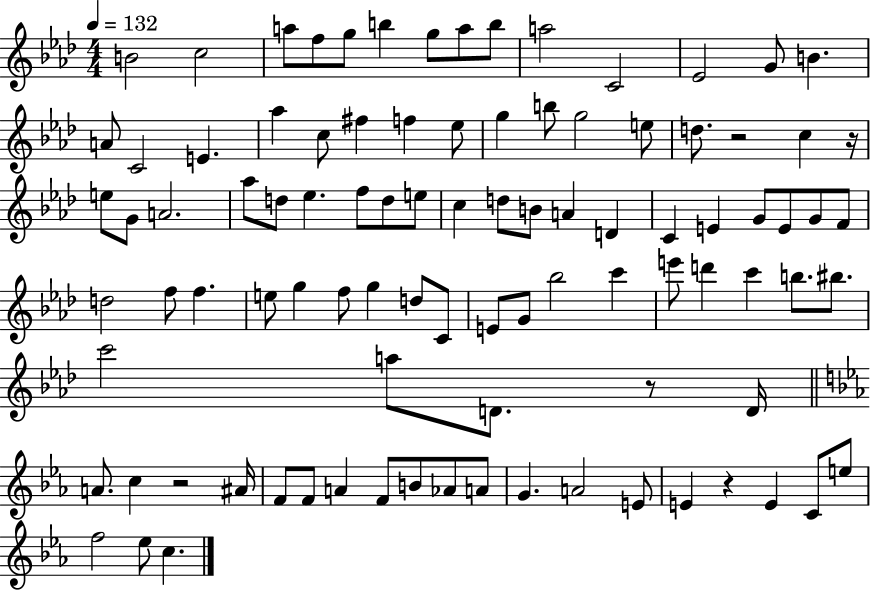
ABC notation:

X:1
T:
M:4/4
L:1/8
Q:1/4=132
K:Ab
=B4 c4 | =a f g =b2 g =a =b | =a4 C4 | E4 G =B3 |
=A C4 =E3 | a2 c ^f2 =f2 e | g2 =b g4 =e | =d3/2 z4 c2 z/2 |
=e G =A6 | a =d e3 f =d =e | c2 =d =B =A2 =D2 | C2 =E2 G =E G F |
=d4 f f3 | =e g2 f g2 =d C | =E G b4 c'2 | =e' =d'2 c'2 =b3/2 ^b3/2 |
c'4 =a =D3/2 z =D/2 ||
K:Eb
=A3/2 c2 z4 ^A/2 | F F =A2 F =B _A =A | G3 =A4 =E | =E2 z2 =E2 C =e |
f4 e c3 |]